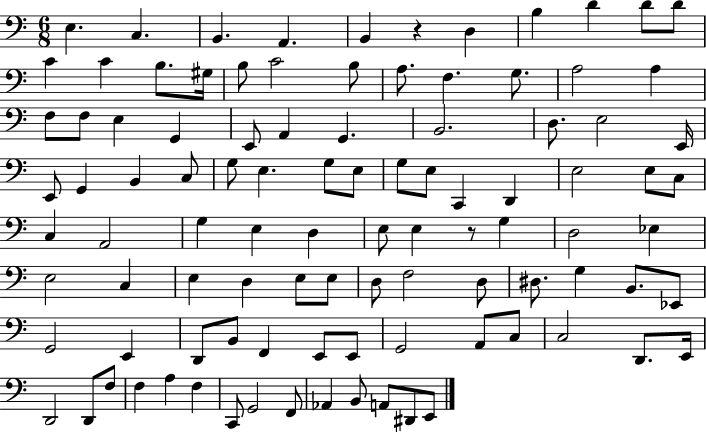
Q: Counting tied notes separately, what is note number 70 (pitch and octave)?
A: B2